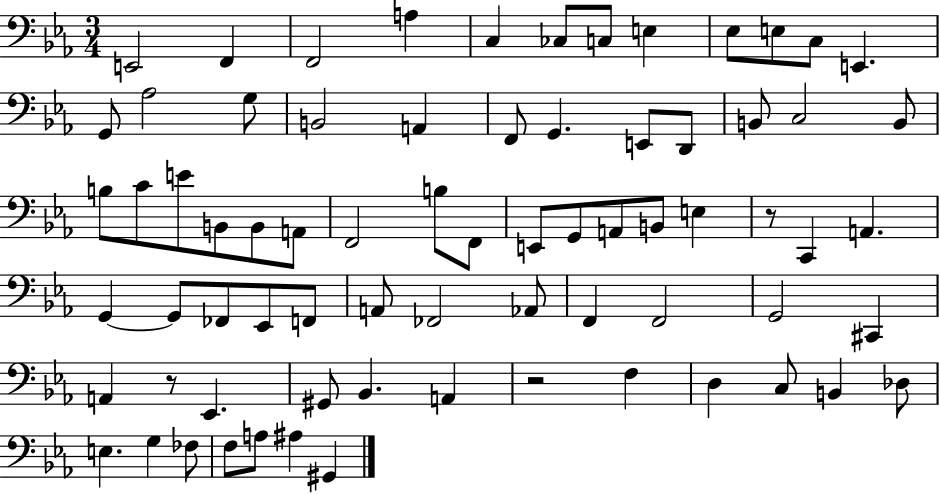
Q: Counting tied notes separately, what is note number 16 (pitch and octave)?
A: B2